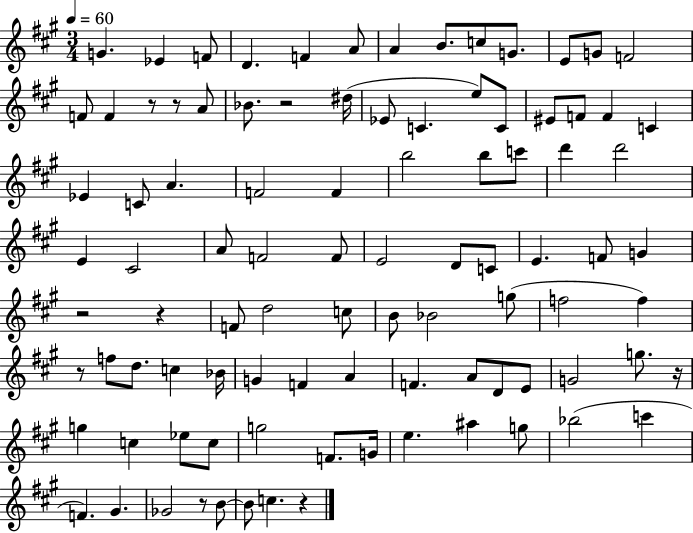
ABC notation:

X:1
T:
M:3/4
L:1/8
Q:1/4=60
K:A
=G3 _E2 =F | D3 =F2 A | A2 B3/2 =c =G3/2 | E =G =F4 |
=F =F2 z z A | _B3/2 z4 (^d/2 | _E =C3 =e) =C | ^E =F =F2 =C2 |
_E2 =C A3 | =F4 =F2 | b4 b =c' | d'2 d'4 |
E2 C4 | A =F4 =F | E4 D =C | E3 =F =G2 |
z4 z2 | =F d4 =c | B _B4 (=g | =f4 =f2) |
z =f d3/2 =c2 _B/2 | =G2 =F2 A2 | =F3 A D E | =G4 =g3/2 z/2 |
=g2 =c2 _e =c | =g4 =F3/2 =G/2 | e3 ^a2 =g | (_b4 =c'2 |
=F3) G3 | _G4 z B- | B =c3 z2 |]